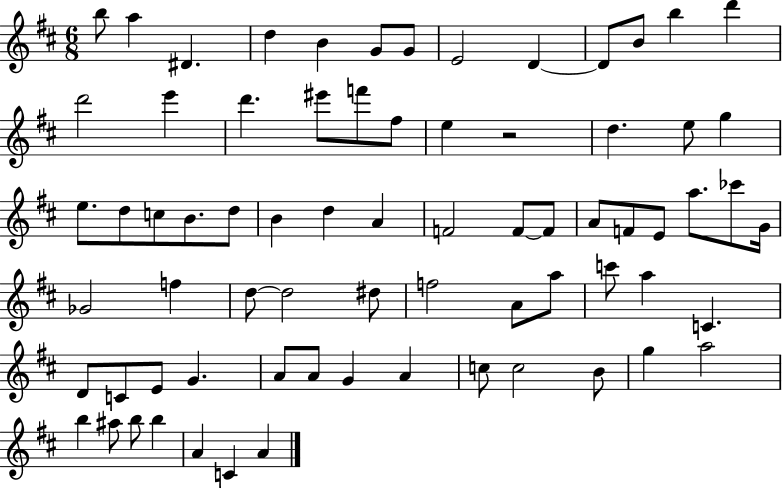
{
  \clef treble
  \numericTimeSignature
  \time 6/8
  \key d \major
  b''8 a''4 dis'4. | d''4 b'4 g'8 g'8 | e'2 d'4~ | d'8 b'8 b''4 d'''4 | \break d'''2 e'''4 | d'''4. eis'''8 f'''8 fis''8 | e''4 r2 | d''4. e''8 g''4 | \break e''8. d''8 c''8 b'8. d''8 | b'4 d''4 a'4 | f'2 f'8~ f'8 | a'8 f'8 e'8 a''8. ces'''8 g'16 | \break ges'2 f''4 | d''8~ d''2 dis''8 | f''2 a'8 a''8 | c'''8 a''4 c'4. | \break d'8 c'8 e'8 g'4. | a'8 a'8 g'4 a'4 | c''8 c''2 b'8 | g''4 a''2 | \break b''4 ais''8 b''8 b''4 | a'4 c'4 a'4 | \bar "|."
}